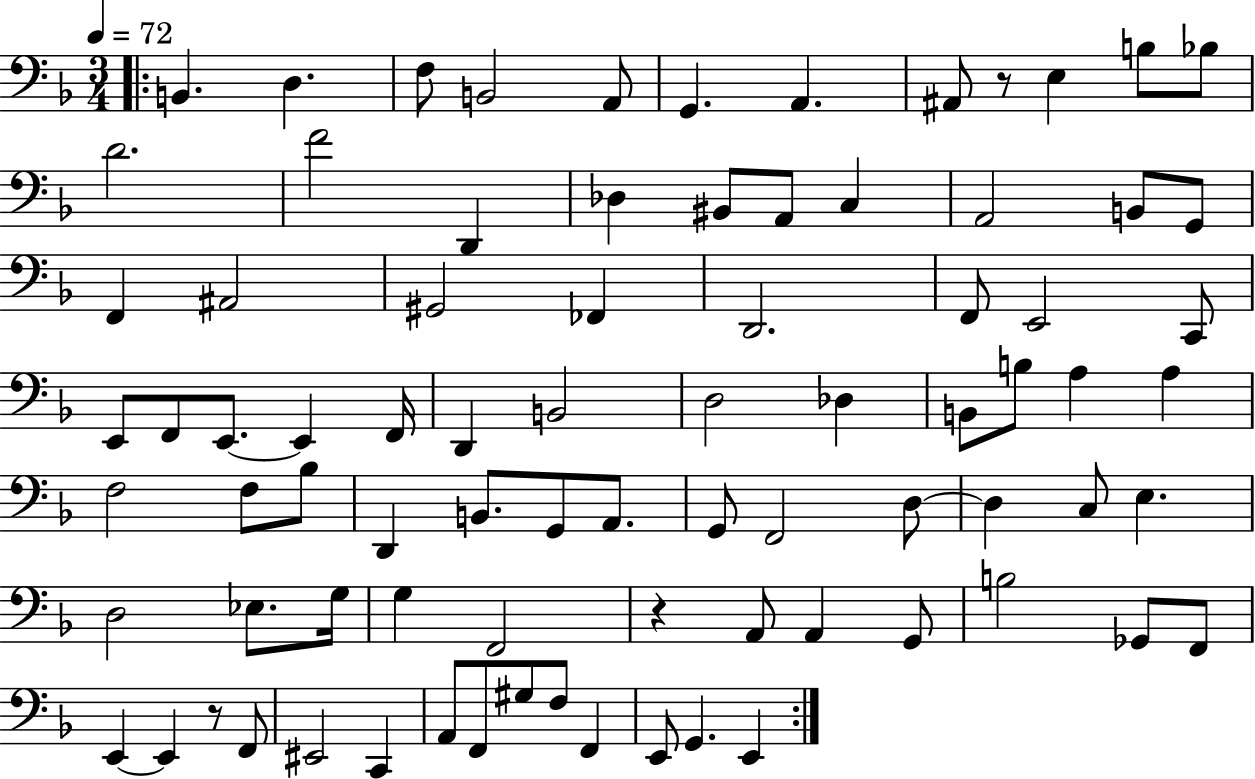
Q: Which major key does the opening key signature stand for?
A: F major